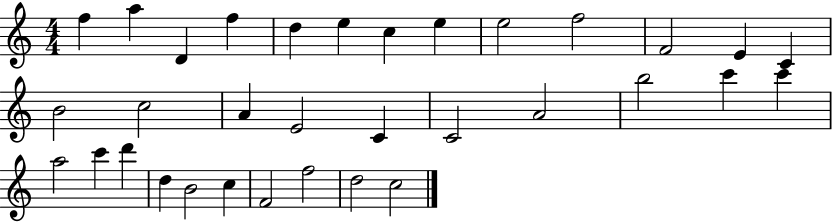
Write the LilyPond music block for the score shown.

{
  \clef treble
  \numericTimeSignature
  \time 4/4
  \key c \major
  f''4 a''4 d'4 f''4 | d''4 e''4 c''4 e''4 | e''2 f''2 | f'2 e'4 c'4 | \break b'2 c''2 | a'4 e'2 c'4 | c'2 a'2 | b''2 c'''4 c'''4 | \break a''2 c'''4 d'''4 | d''4 b'2 c''4 | f'2 f''2 | d''2 c''2 | \break \bar "|."
}